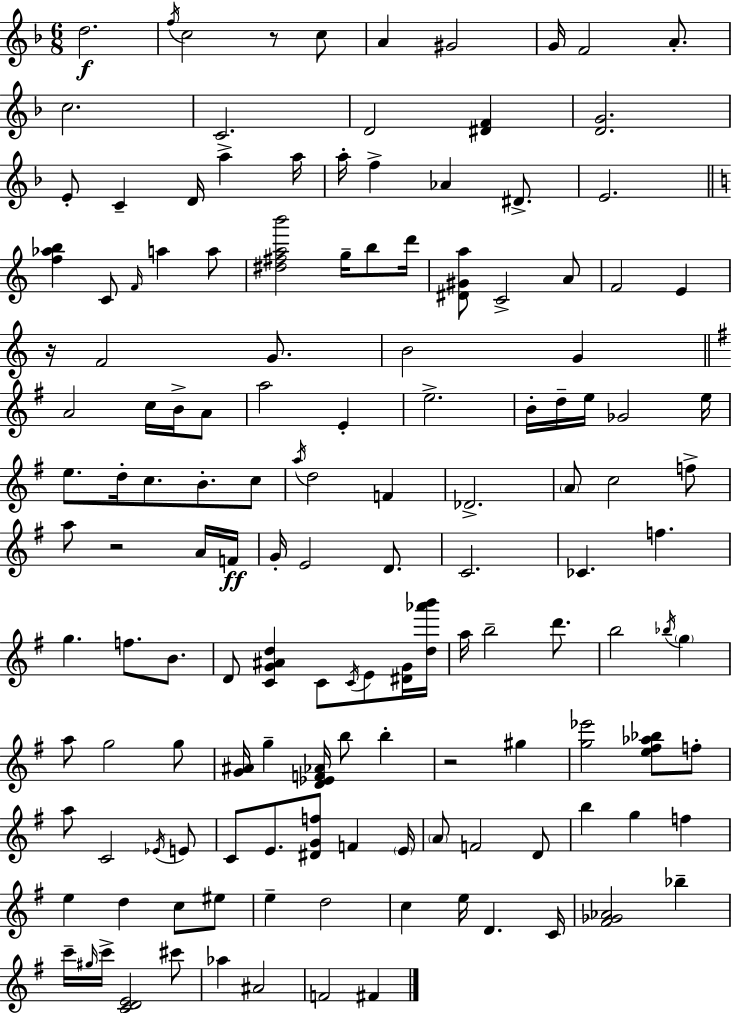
D5/h. {F5/s} C5/h R/e C5/e A4/q G#4/h G4/s F4/h A4/e. C5/h. C4/h. D4/h [D#4,F4]/q [D4,G4]/h. E4/e C4/q D4/s A5/q A5/s A5/s F5/q Ab4/q D#4/e. E4/h. [F5,Ab5,B5]/q C4/e {F4/s} A5/q A5/e [D#5,F#5,A5,B6]/h G5/s B5/e D6/s [D#4,G#4,A5]/e C4/h A4/e F4/h E4/q R/s F4/h G4/e. B4/h G4/q A4/h C5/s B4/s A4/e A5/h E4/q E5/h. B4/s D5/s E5/s Gb4/h E5/s E5/e. D5/s C5/e. B4/e. C5/e {A5/s} D5/h F4/q Db4/h. A4/e C5/h F5/e A5/e R/h A4/s F4/s G4/s E4/h D4/e. C4/h. Cb4/q. F5/q. G5/q. F5/e. B4/e. D4/e [C4,G4,A#4,D5]/q C4/e {C4/s} E4/e [D#4,G4]/s [D5,Ab6,B6]/s A5/s B5/h D6/e. B5/h {Bb5/s} G5/q A5/e G5/h G5/e [G4,A#4]/s G5/q [D4,Eb4,F4,Ab4]/s B5/e B5/q R/h G#5/q [G5,Eb6]/h [E5,F#5,Ab5,Bb5]/e F5/e A5/e C4/h {Eb4/s} E4/e C4/e E4/e. [D#4,G4,F5]/e F4/q E4/s A4/e F4/h D4/e B5/q G5/q F5/q E5/q D5/q C5/e E#5/e E5/q D5/h C5/q E5/s D4/q. C4/s [F#4,Gb4,Ab4]/h Bb5/q C6/s {G#5/s} C6/s [C4,D4,E4]/h C#6/e Ab5/q A#4/h F4/h F#4/q